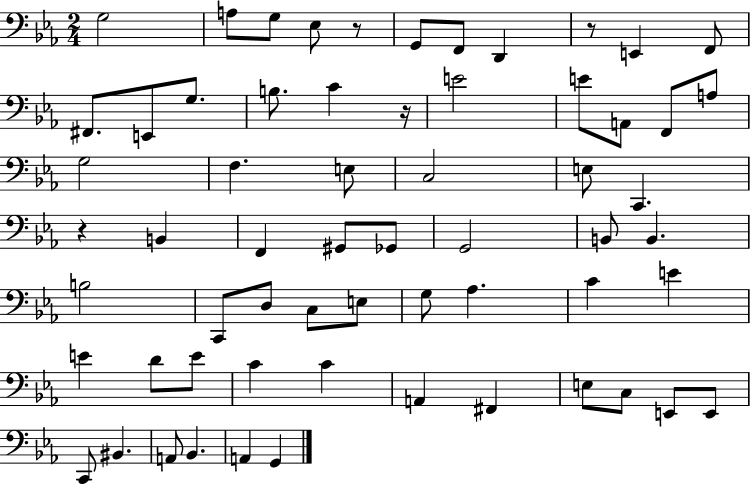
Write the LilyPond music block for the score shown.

{
  \clef bass
  \numericTimeSignature
  \time 2/4
  \key ees \major
  g2 | a8 g8 ees8 r8 | g,8 f,8 d,4 | r8 e,4 f,8 | \break fis,8. e,8 g8. | b8. c'4 r16 | e'2 | e'8 a,8 f,8 a8 | \break g2 | f4. e8 | c2 | e8 c,4. | \break r4 b,4 | f,4 gis,8 ges,8 | g,2 | b,8 b,4. | \break b2 | c,8 d8 c8 e8 | g8 aes4. | c'4 e'4 | \break e'4 d'8 e'8 | c'4 c'4 | a,4 fis,4 | e8 c8 e,8 e,8 | \break c,8 bis,4. | a,8 bes,4. | a,4 g,4 | \bar "|."
}